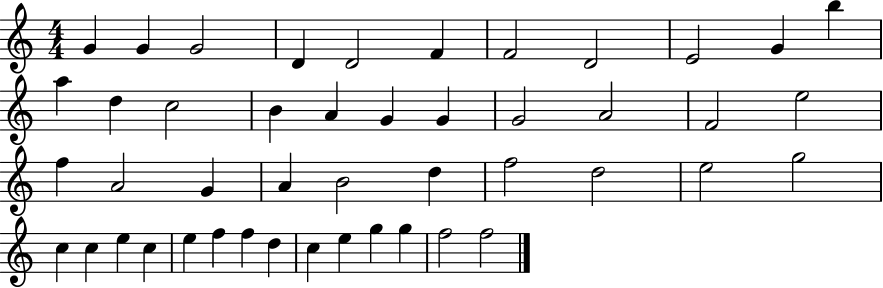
G4/q G4/q G4/h D4/q D4/h F4/q F4/h D4/h E4/h G4/q B5/q A5/q D5/q C5/h B4/q A4/q G4/q G4/q G4/h A4/h F4/h E5/h F5/q A4/h G4/q A4/q B4/h D5/q F5/h D5/h E5/h G5/h C5/q C5/q E5/q C5/q E5/q F5/q F5/q D5/q C5/q E5/q G5/q G5/q F5/h F5/h